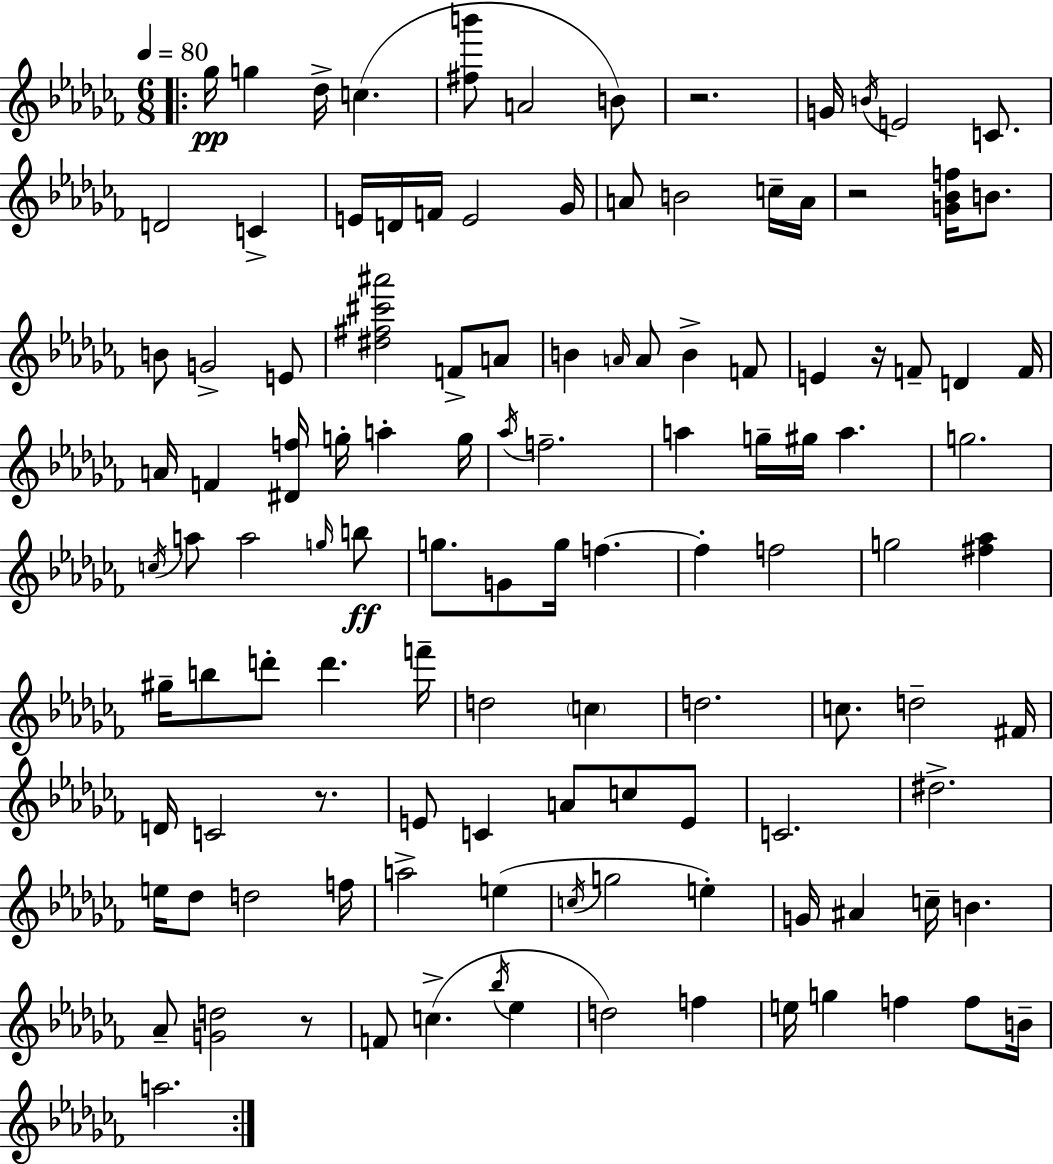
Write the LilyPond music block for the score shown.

{
  \clef treble
  \numericTimeSignature
  \time 6/8
  \key aes \minor
  \tempo 4 = 80
  \repeat volta 2 { \bar ".|:" ges''16\pp g''4 des''16-> c''4.( | <fis'' b'''>8 a'2 b'8) | r2. | g'16 \acciaccatura { b'16 } e'2 c'8. | \break d'2 c'4-> | e'16 d'16 f'16 e'2 ges'16 | a'8 b'2 c''16-- a'16 | r2 <g' bes' f''>16 b'8. | \break b'8 g'2-> e'8 | <dis'' fis'' cis''' ais'''>2 f'8-> a'8 | b'4 \grace { a'16 } a'8 b'4-> f'8 | e'4 r16 f'8-- d'4 f'16 | \break a'16 f'4 <dis' f''>16 g''16-. a''4-. g''16 | \acciaccatura { aes''16 } f''2.-- | a''4 g''16-- gis''16 a''4. | g''2. | \break \acciaccatura { c''16 } a''8 a''2 \grace { g''16 }\ff b''8 | g''8. g'8 g''16 f''4.~ | f''4-. f''2 | g''2 <fis'' aes''>4 | \break gis''16-- b''8 d'''8-. d'''4. f'''16-- | d''2 \parenthesize c''4 | d''2. | c''8. d''2-- fis'16 | \break d'16 c'2 r8. | e'8 c'4 a'8 c''8 e'8 | c'2. | dis''2.-> | \break e''16 des''8 d''2 f''16 | a''2-> e''4( | \acciaccatura { c''16 } g''2 e''4-.) | g'16 ais'4 c''16-- b'4. | \break aes'8-- <g' d''>2 r8 | f'8 c''4.->( \acciaccatura { bes''16 } ees''4 | d''2) f''4 | e''16 g''4 f''4 f''8 b'16-- | \break a''2. | }
}